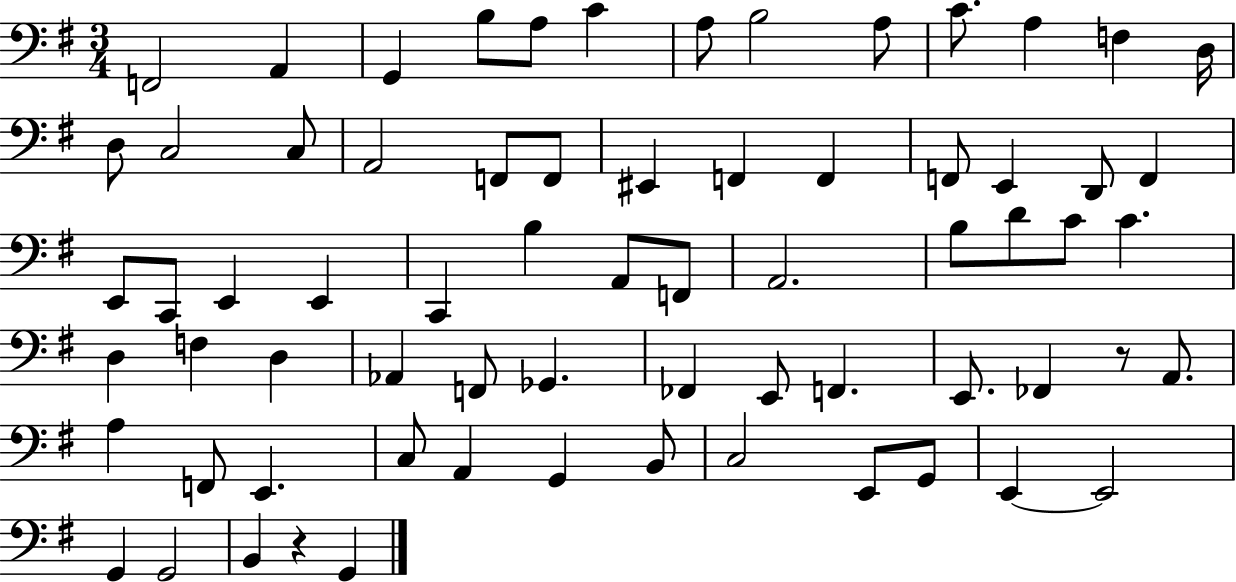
X:1
T:
M:3/4
L:1/8
K:G clef=bass
=F,,4 A,,2 | G,,2 B, A, C2 | A, B,4 A, | C3/2 A,2 =F,2 D,/2 |
D, C,4 C, | A,,4 =F,, =F,, | ^E,,2 =F,,2 =F,,2 | =F,, E,,2 D,, =F,,2 |
E,, C,, E,,2 E,,2 | C,,2 B,2 A,, =F,, | A,,6 | B, D C C3 |
D,2 =F,2 D,2 | _A,,2 =F,, _G,,3 | _F,,2 E,, =F,,3 | E,,3/2 _F,,2 z A,,3/2 |
A,2 =F,, E,,3 | C, A,,2 G,,2 B,, | C,4 E,, G,, | E,,2- E,,4 |
G,,2 G,,4 | B,,2 z2 G,,2 |]